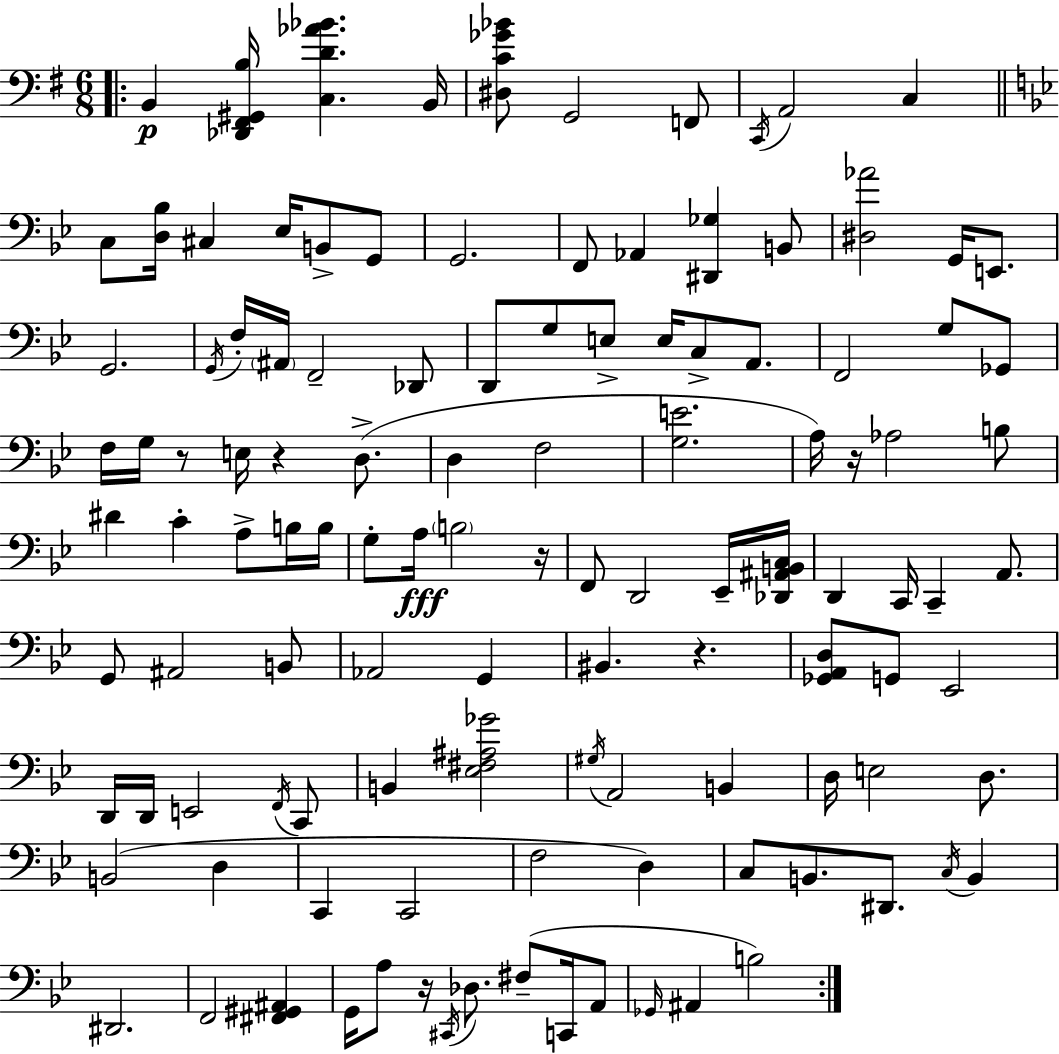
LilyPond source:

{
  \clef bass
  \numericTimeSignature
  \time 6/8
  \key g \major
  \repeat volta 2 { \bar ".|:" b,4\p <des, fis, gis, b>16 <c d' aes' bes'>4. b,16 | <dis c' ges' bes'>8 g,2 f,8 | \acciaccatura { c,16 } a,2 c4 | \bar "||" \break \key bes \major c8 <d bes>16 cis4 ees16 b,8-> g,8 | g,2. | f,8 aes,4 <dis, ges>4 b,8 | <dis aes'>2 g,16 e,8. | \break g,2. | \acciaccatura { g,16 } f16-. \parenthesize ais,16 f,2-- des,8 | d,8 g8 e8-> e16 c8-> a,8. | f,2 g8 ges,8 | \break f16 g16 r8 e16 r4 d8.->( | d4 f2 | <g e'>2. | a16) r16 aes2 b8 | \break dis'4 c'4-. a8-> b16 b16 | g8-. a16\fff \parenthesize b2 r16 | f,8 d,2 ees,16-- <des, ais, b, c>16 | d,4 c,16 c,4-- a,8. | \break g,8 ais,2 b,8 | aes,2 g,4 | bis,4. r4. | <ges, a, d>8 g,8 ees,2 | \break d,16 d,16 e,2 \acciaccatura { f,16 } c,8 | b,4 <ees fis ais ges'>2 | \acciaccatura { gis16 } a,2 b,4 | d16 e2 d8. | \break b,2( d4 | c,4 c,2 | f2 d4) | c8 b,8. dis,8. \acciaccatura { c16 } b,4 | \break dis,2. | f,2 <fis, gis, ais,>4 | g,16 a8 r16 \acciaccatura { cis,16 } des8. fis8--( c,16 a,8 | \grace { ges,16 } ais,4 b2) | \break }
}